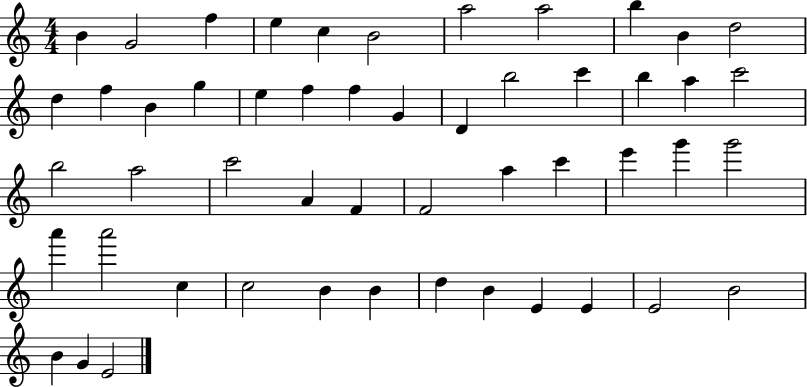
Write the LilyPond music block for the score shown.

{
  \clef treble
  \numericTimeSignature
  \time 4/4
  \key c \major
  b'4 g'2 f''4 | e''4 c''4 b'2 | a''2 a''2 | b''4 b'4 d''2 | \break d''4 f''4 b'4 g''4 | e''4 f''4 f''4 g'4 | d'4 b''2 c'''4 | b''4 a''4 c'''2 | \break b''2 a''2 | c'''2 a'4 f'4 | f'2 a''4 c'''4 | e'''4 g'''4 g'''2 | \break a'''4 a'''2 c''4 | c''2 b'4 b'4 | d''4 b'4 e'4 e'4 | e'2 b'2 | \break b'4 g'4 e'2 | \bar "|."
}